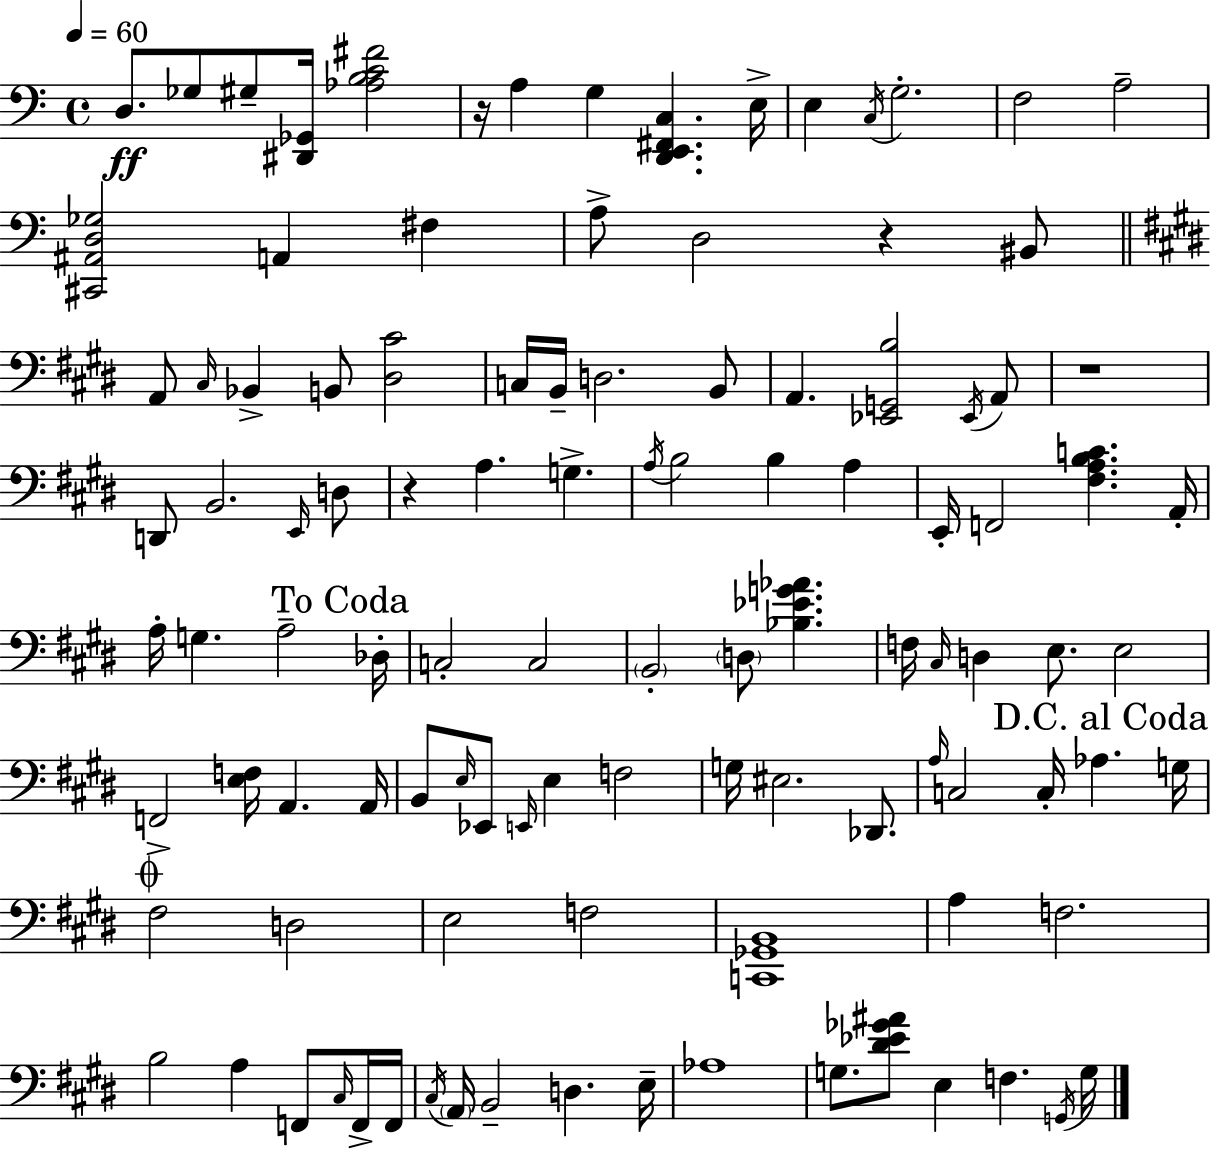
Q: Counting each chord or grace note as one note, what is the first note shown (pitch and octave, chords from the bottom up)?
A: D3